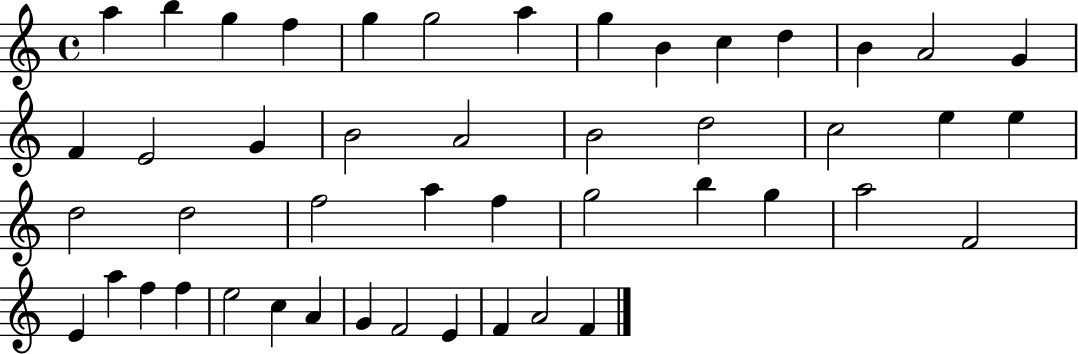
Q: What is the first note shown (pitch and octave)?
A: A5